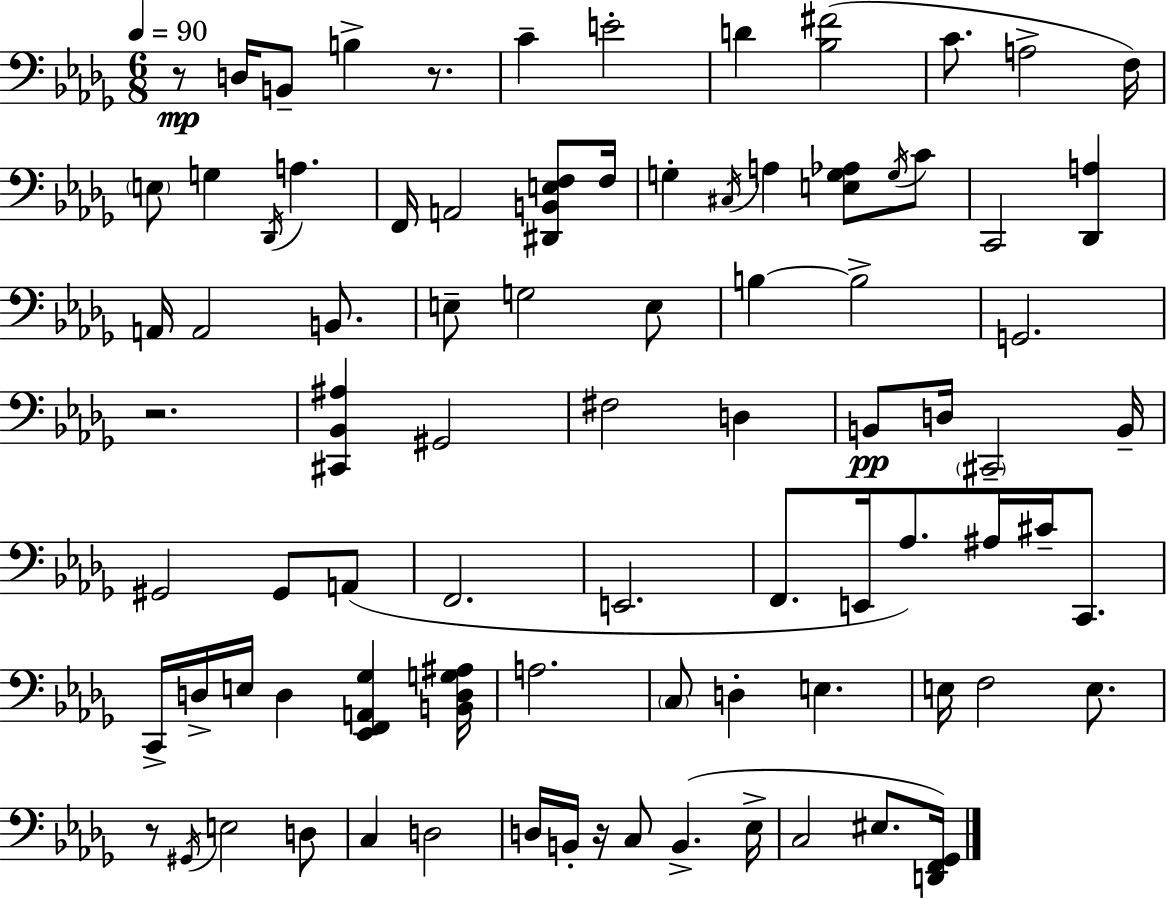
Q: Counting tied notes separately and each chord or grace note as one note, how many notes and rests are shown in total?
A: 85